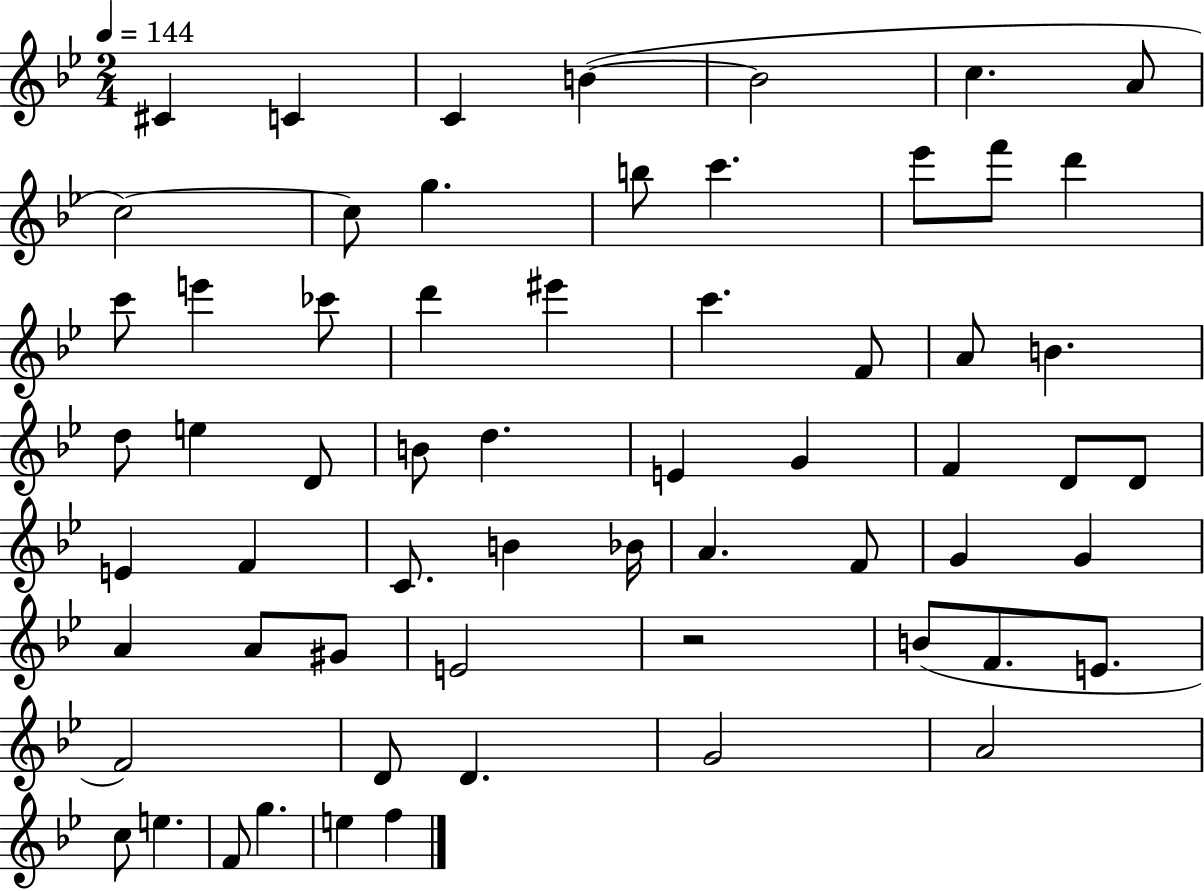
C#4/q C4/q C4/q B4/q B4/h C5/q. A4/e C5/h C5/e G5/q. B5/e C6/q. Eb6/e F6/e D6/q C6/e E6/q Cb6/e D6/q E#6/q C6/q. F4/e A4/e B4/q. D5/e E5/q D4/e B4/e D5/q. E4/q G4/q F4/q D4/e D4/e E4/q F4/q C4/e. B4/q Bb4/s A4/q. F4/e G4/q G4/q A4/q A4/e G#4/e E4/h R/h B4/e F4/e. E4/e. F4/h D4/e D4/q. G4/h A4/h C5/e E5/q. F4/e G5/q. E5/q F5/q